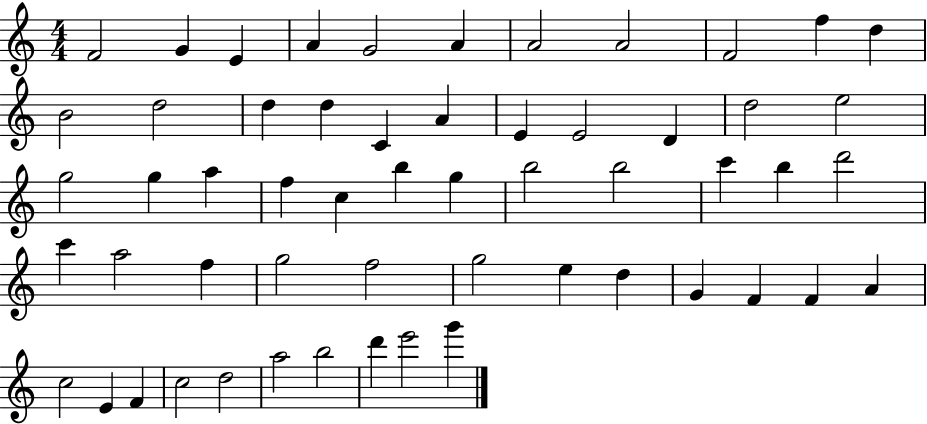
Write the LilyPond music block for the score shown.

{
  \clef treble
  \numericTimeSignature
  \time 4/4
  \key c \major
  f'2 g'4 e'4 | a'4 g'2 a'4 | a'2 a'2 | f'2 f''4 d''4 | \break b'2 d''2 | d''4 d''4 c'4 a'4 | e'4 e'2 d'4 | d''2 e''2 | \break g''2 g''4 a''4 | f''4 c''4 b''4 g''4 | b''2 b''2 | c'''4 b''4 d'''2 | \break c'''4 a''2 f''4 | g''2 f''2 | g''2 e''4 d''4 | g'4 f'4 f'4 a'4 | \break c''2 e'4 f'4 | c''2 d''2 | a''2 b''2 | d'''4 e'''2 g'''4 | \break \bar "|."
}